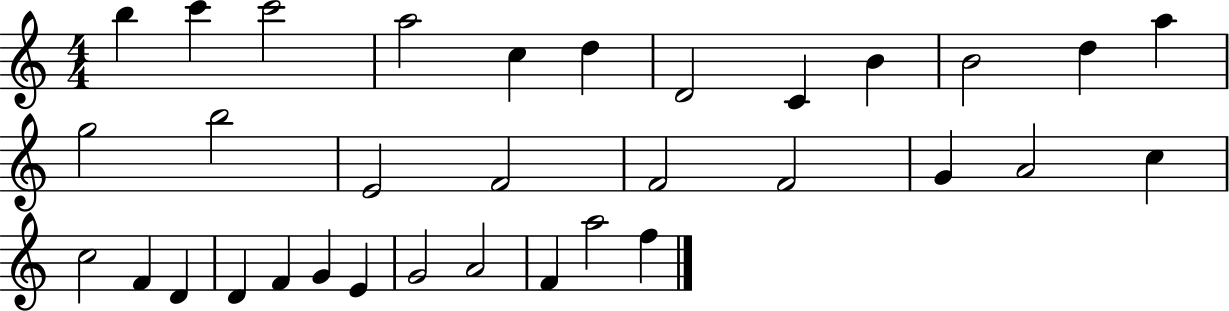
X:1
T:
M:4/4
L:1/8
K:C
b2 c'2 c'4 | a4 c2 d2 | D4 C2 B2 | B4 d2 a2 |
g4 b4 | E4 F4 | F4 F4 | G2 A4 c2 |
c4 F2 D2 | D2 F2 G2 E2 | G4 A4 | F2 a4 f2 |]